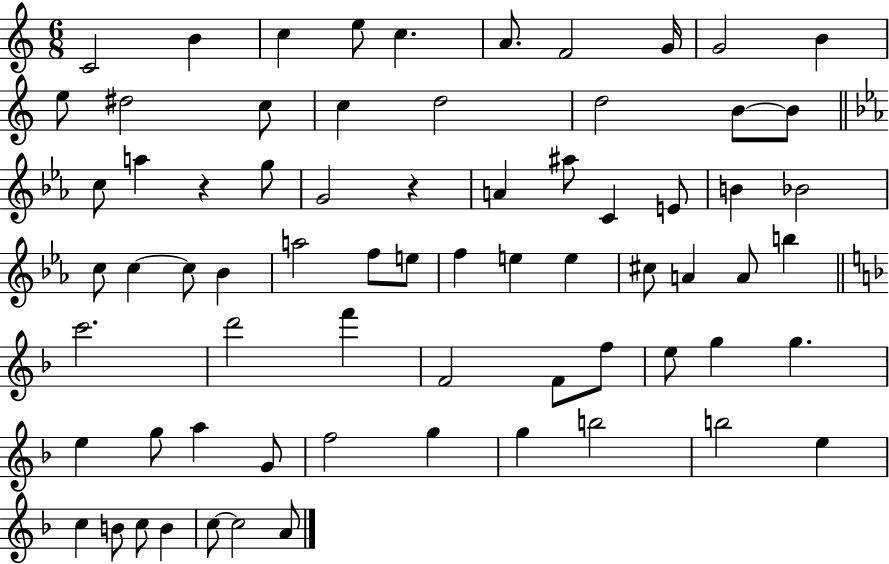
C4/h B4/q C5/q E5/e C5/q. A4/e. F4/h G4/s G4/h B4/q E5/e D#5/h C5/e C5/q D5/h D5/h B4/e B4/e C5/e A5/q R/q G5/e G4/h R/q A4/q A#5/e C4/q E4/e B4/q Bb4/h C5/e C5/q C5/e Bb4/q A5/h F5/e E5/e F5/q E5/q E5/q C#5/e A4/q A4/e B5/q C6/h. D6/h F6/q F4/h F4/e F5/e E5/e G5/q G5/q. E5/q G5/e A5/q G4/e F5/h G5/q G5/q B5/h B5/h E5/q C5/q B4/e C5/e B4/q C5/e C5/h A4/e